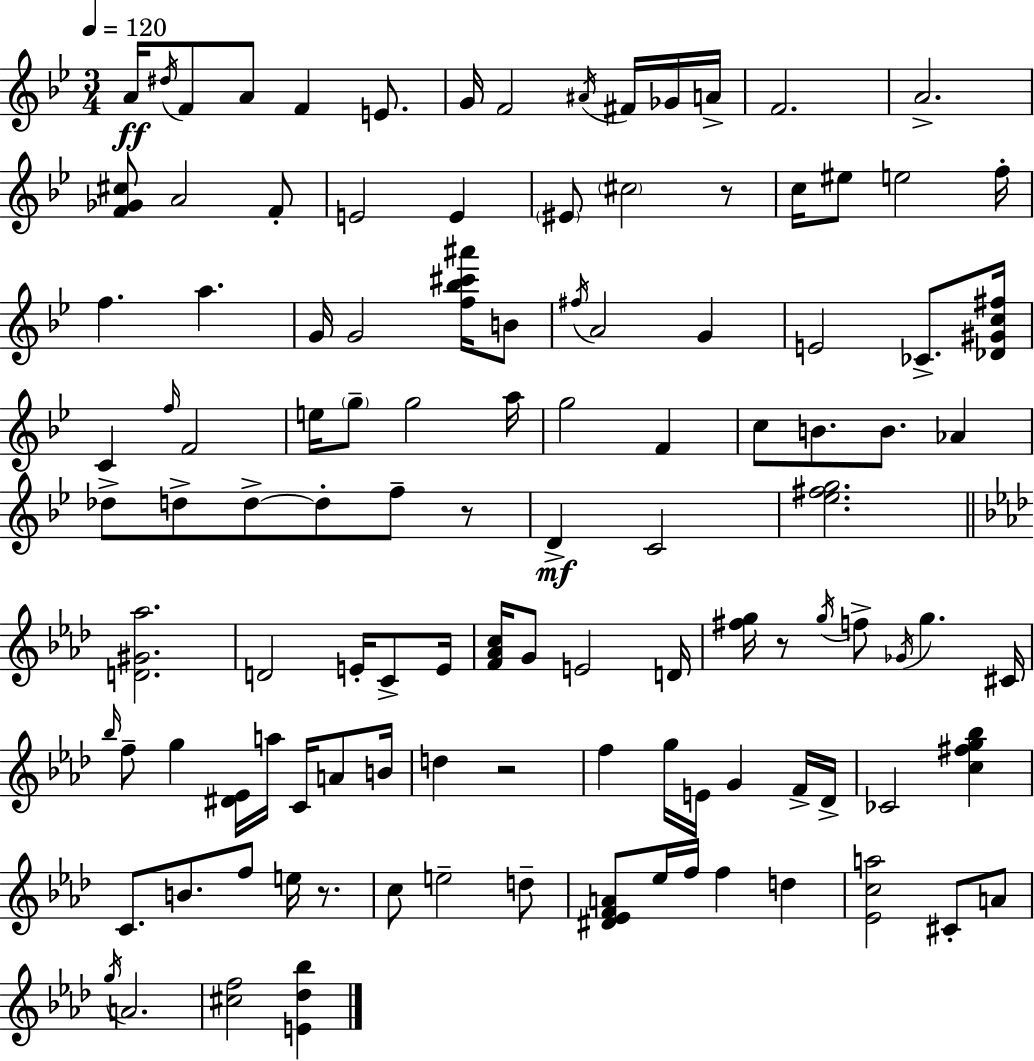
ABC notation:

X:1
T:
M:3/4
L:1/8
Q:1/4=120
K:Bb
!ff!A/2 {/^d/2} F A F2 =E3/2 | G/2 F4 {/^A/2} ^F/2 _G/2 !accent!=A/2 | F6 | !accent!A6 |
[F_G^c] A4 .F | =E4 =E2 | ^E ^c4 z | c/2 ^e =e4 .f/2 |
f3 a3 | G/2 G4 [fb^c'^a']/2 =B | {/^f/2} A4 G2 | =E4 !accent!_C3/2 [_D^G=c^f]/2 |
C2 {f/2} F4 | =e/2 !tenuto!g g4 a/2 | g4 F2 | c =B3/2 =B3/2 _A2 |
!accent!_d !accent!=d !accent!=d- .=d !tenuto!f z | !mf!!accent!D2 C4 | [e^fg]6 ||
K:Ab
[=D^Ga]6 | =D4 .=E/2 !accent!C =E/2 | [FAc]/2 G =E4 =D/2 | [^fg]/2 z {/g/2} !accent!=f {/_G/2} =g3 ^C/2 |
{b/2} !tenuto!f g2 [^DE]/2 =a/2 C/2 =A =B/2 | =d2 z4 | f2 g/2 =E/2 G2 !accent!F/2 !accent!D/2 | _C4 [=c^fgb]2 |
C3/2 =B3/2 f =e/2 z3/2 | c !tenuto!=e4 !tenuto!=d | [^DEF=A] e/2 f/2 f2 =d2 | [Ec=a]4 .^C =A |
{/g/2} =A6 | [^cf]4 [=Edb]2 |]